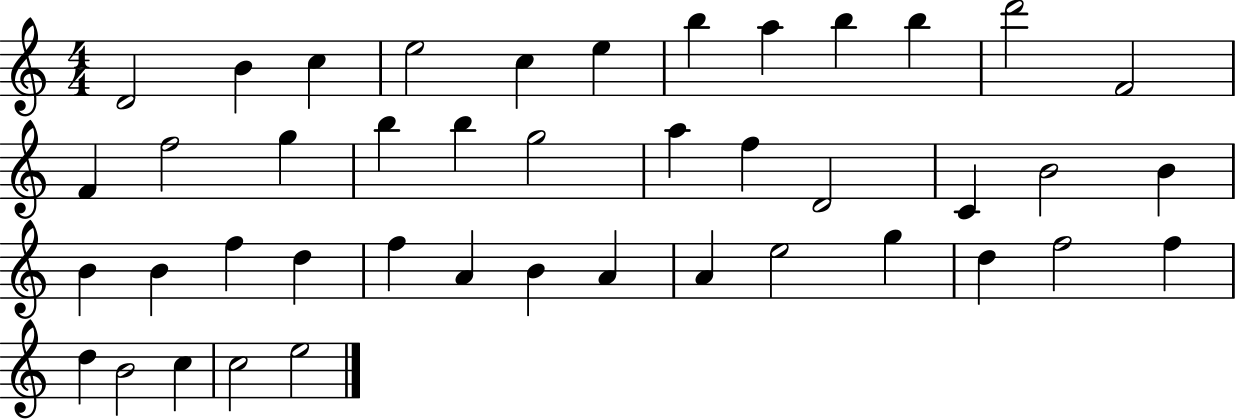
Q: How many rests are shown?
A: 0